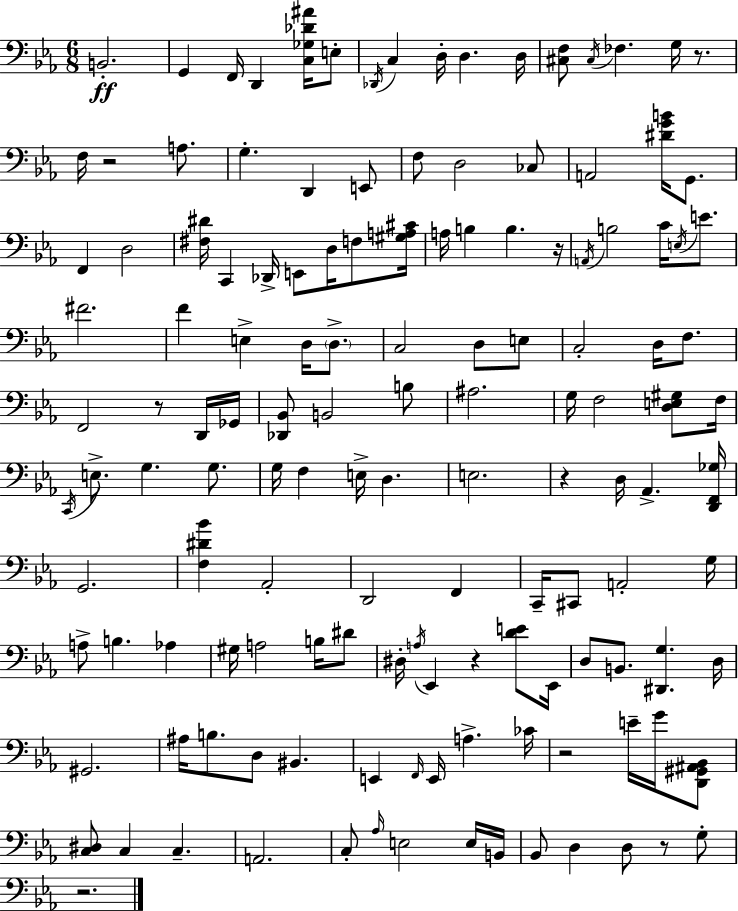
X:1
T:
M:6/8
L:1/8
K:Eb clef=bass
!ff!.=B,,6 | G,,2 F,,/2 D,,2 [C,_G,_D^A]/2 .=E, | {/_D,,/2} C,2 .=D,/2 =D,3 =D,/2 | [^C,F,] {/^C,/2} _F,3 G,/2 z3/2 |
F,/2 z4 =A,3/2 | .G,3 D,,2 =E,, | F, D,4 _C, | =A,,4 [^DG=B]/2 G,,3/2 |
F,,2 D,4 | [^F,^D]/2 C,,2 !accent!_D,,/2 =E,, =D,/2 =F, [^G,=A,^C]/2 | =A,/2 =B,2 =B,3 z/2 | {/=A,,/2} =B,4 C/2 {/=E,/2} =E3/2 |
^F6 | F2 !accent!=E,2 D,/2 !accent!D,3/2 | C,4 D, =E, | .C,4 D,/2 F,3/2 |
F,,4 z D,,/2 _G,,/2 | [_D,,B,,] =B,,4 =B, | ^A,6 | G,/2 F,4 [D,=E,^G,] F,/2 |
{/C,,/2} !accent!=E,3/2 G,3 G,3/2 | G,/2 F,2 !accent!=E,/2 D,3 | =E,6 | z2 D,/2 !accent!A,,3 [D,,F,,_G,]/2 |
G,,6 | [F,^DB]2 .A,,4 | D,,4 F,,2 | !tenuto!C,,/2 ^C,, .=A,,4 G,/2 |
!accent!=A, =B,3 _A,2 | ^G,/2 =A,4 =B,/2 ^D | .^D,/2 {/=A,/2} E,,2 z2 [=D=E] _E,,/2 | D, =B,,3/2 [^D,,G,]3 =D,/2 |
^G,,6 | ^A,/2 =B,3/2 D, ^B,,3 | =E,,2 {F,,/2} =E,,/2 !accent!=A,3 _C/2 | z4 !tenuto!=E/2 G/2 [D,,^G,,^A,,B,,] |
[C,^D,] C,2 !tenuto!C,3 | =A,,6 | .C, {A,/2} =E,4 =E,/2 =B,,/2 | B,, D,2 D, z .G, |
z6 |]